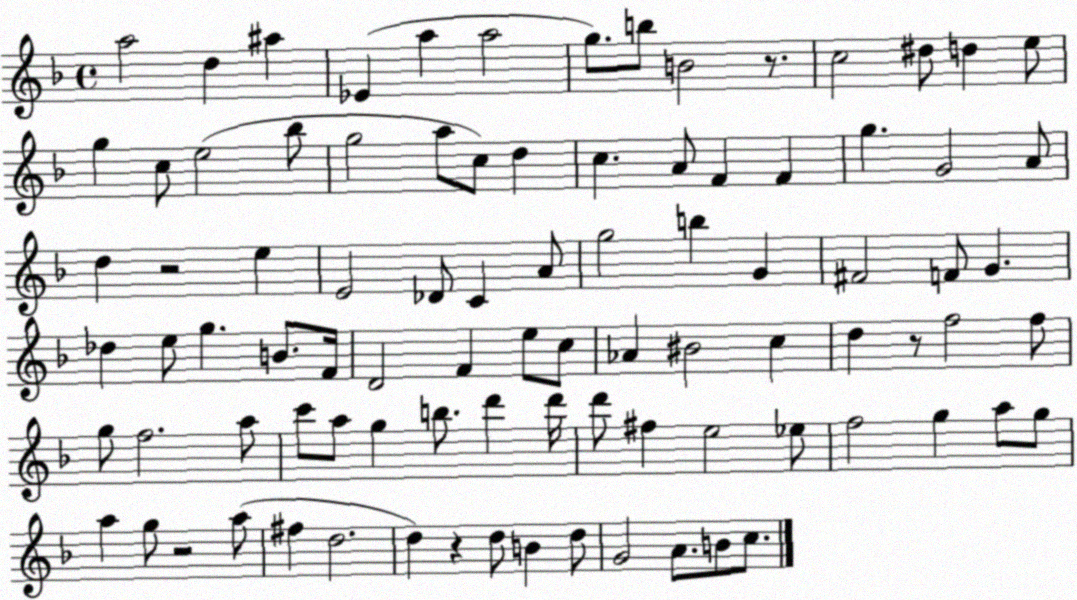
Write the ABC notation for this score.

X:1
T:
M:C
L:1/8
K:F
a4 d2 ^a2 | (_E2 a2 a4 | g3/2) =b =B4 z3/2 | c4 ^d =d2 e |
g2 c (e4 b | g4 a c) d2 | c3 A F2 F2 | g3 G4 A |
d2 z4 e2 | E4 _D C2 A | g4 =b2 G2 | ^F4 =F G3 |
_d2 e g3 =B3/2 F/2 | D4 F2 e c | _A2 ^B4 c2 | d2 z f4 f |
g f6 a | c' a g2 =b3/2 d'2 d'/2 | d' ^f2 e4 _e | f4 g2 a g |
a2 g z4 (a | ^f2 d6 | d2) z2 d =B2 d | G4 A3/2 =B c3/2 |]